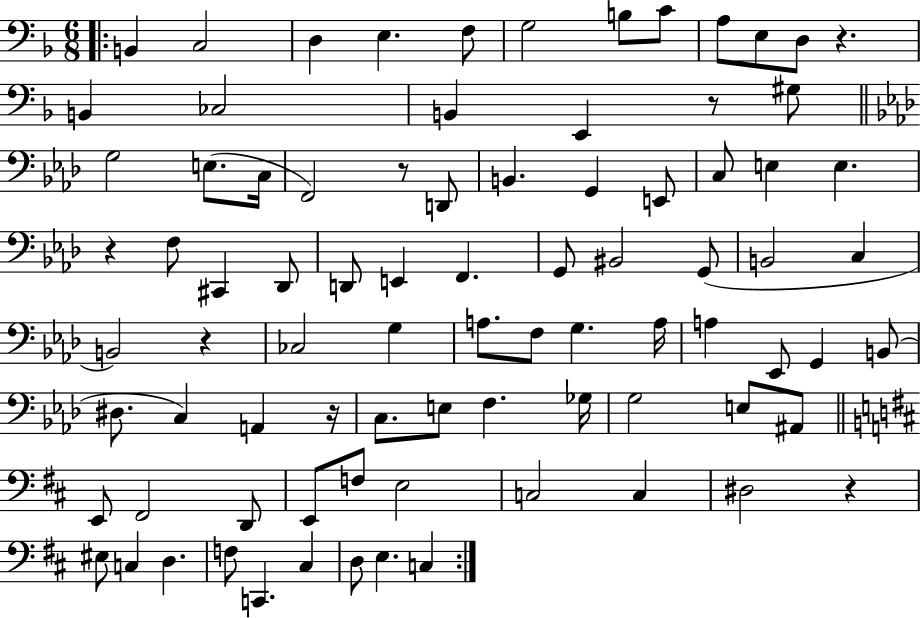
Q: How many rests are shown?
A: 7